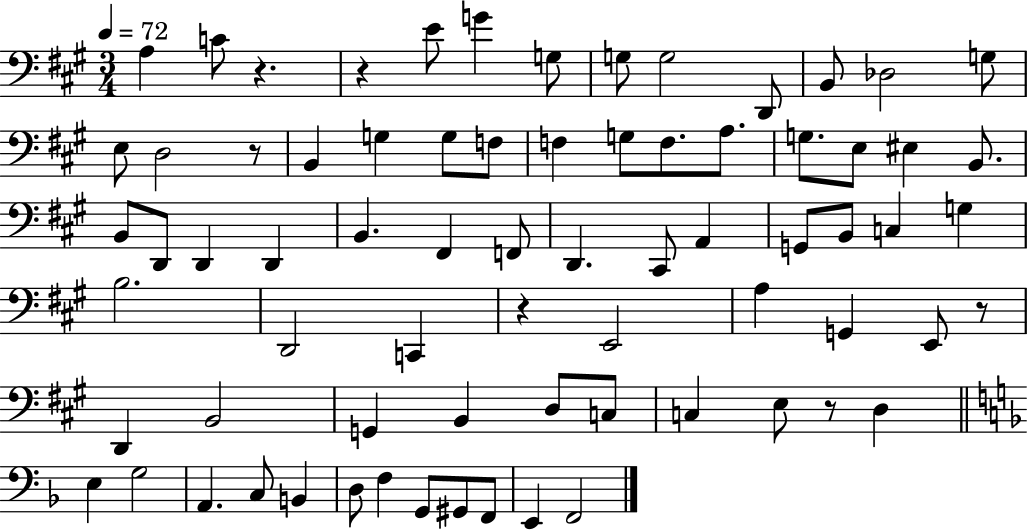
{
  \clef bass
  \numericTimeSignature
  \time 3/4
  \key a \major
  \tempo 4 = 72
  a4 c'8 r4. | r4 e'8 g'4 g8 | g8 g2 d,8 | b,8 des2 g8 | \break e8 d2 r8 | b,4 g4 g8 f8 | f4 g8 f8. a8. | g8. e8 eis4 b,8. | \break b,8 d,8 d,4 d,4 | b,4. fis,4 f,8 | d,4. cis,8 a,4 | g,8 b,8 c4 g4 | \break b2. | d,2 c,4 | r4 e,2 | a4 g,4 e,8 r8 | \break d,4 b,2 | g,4 b,4 d8 c8 | c4 e8 r8 d4 | \bar "||" \break \key d \minor e4 g2 | a,4. c8 b,4 | d8 f4 g,8 gis,8 f,8 | e,4 f,2 | \break \bar "|."
}